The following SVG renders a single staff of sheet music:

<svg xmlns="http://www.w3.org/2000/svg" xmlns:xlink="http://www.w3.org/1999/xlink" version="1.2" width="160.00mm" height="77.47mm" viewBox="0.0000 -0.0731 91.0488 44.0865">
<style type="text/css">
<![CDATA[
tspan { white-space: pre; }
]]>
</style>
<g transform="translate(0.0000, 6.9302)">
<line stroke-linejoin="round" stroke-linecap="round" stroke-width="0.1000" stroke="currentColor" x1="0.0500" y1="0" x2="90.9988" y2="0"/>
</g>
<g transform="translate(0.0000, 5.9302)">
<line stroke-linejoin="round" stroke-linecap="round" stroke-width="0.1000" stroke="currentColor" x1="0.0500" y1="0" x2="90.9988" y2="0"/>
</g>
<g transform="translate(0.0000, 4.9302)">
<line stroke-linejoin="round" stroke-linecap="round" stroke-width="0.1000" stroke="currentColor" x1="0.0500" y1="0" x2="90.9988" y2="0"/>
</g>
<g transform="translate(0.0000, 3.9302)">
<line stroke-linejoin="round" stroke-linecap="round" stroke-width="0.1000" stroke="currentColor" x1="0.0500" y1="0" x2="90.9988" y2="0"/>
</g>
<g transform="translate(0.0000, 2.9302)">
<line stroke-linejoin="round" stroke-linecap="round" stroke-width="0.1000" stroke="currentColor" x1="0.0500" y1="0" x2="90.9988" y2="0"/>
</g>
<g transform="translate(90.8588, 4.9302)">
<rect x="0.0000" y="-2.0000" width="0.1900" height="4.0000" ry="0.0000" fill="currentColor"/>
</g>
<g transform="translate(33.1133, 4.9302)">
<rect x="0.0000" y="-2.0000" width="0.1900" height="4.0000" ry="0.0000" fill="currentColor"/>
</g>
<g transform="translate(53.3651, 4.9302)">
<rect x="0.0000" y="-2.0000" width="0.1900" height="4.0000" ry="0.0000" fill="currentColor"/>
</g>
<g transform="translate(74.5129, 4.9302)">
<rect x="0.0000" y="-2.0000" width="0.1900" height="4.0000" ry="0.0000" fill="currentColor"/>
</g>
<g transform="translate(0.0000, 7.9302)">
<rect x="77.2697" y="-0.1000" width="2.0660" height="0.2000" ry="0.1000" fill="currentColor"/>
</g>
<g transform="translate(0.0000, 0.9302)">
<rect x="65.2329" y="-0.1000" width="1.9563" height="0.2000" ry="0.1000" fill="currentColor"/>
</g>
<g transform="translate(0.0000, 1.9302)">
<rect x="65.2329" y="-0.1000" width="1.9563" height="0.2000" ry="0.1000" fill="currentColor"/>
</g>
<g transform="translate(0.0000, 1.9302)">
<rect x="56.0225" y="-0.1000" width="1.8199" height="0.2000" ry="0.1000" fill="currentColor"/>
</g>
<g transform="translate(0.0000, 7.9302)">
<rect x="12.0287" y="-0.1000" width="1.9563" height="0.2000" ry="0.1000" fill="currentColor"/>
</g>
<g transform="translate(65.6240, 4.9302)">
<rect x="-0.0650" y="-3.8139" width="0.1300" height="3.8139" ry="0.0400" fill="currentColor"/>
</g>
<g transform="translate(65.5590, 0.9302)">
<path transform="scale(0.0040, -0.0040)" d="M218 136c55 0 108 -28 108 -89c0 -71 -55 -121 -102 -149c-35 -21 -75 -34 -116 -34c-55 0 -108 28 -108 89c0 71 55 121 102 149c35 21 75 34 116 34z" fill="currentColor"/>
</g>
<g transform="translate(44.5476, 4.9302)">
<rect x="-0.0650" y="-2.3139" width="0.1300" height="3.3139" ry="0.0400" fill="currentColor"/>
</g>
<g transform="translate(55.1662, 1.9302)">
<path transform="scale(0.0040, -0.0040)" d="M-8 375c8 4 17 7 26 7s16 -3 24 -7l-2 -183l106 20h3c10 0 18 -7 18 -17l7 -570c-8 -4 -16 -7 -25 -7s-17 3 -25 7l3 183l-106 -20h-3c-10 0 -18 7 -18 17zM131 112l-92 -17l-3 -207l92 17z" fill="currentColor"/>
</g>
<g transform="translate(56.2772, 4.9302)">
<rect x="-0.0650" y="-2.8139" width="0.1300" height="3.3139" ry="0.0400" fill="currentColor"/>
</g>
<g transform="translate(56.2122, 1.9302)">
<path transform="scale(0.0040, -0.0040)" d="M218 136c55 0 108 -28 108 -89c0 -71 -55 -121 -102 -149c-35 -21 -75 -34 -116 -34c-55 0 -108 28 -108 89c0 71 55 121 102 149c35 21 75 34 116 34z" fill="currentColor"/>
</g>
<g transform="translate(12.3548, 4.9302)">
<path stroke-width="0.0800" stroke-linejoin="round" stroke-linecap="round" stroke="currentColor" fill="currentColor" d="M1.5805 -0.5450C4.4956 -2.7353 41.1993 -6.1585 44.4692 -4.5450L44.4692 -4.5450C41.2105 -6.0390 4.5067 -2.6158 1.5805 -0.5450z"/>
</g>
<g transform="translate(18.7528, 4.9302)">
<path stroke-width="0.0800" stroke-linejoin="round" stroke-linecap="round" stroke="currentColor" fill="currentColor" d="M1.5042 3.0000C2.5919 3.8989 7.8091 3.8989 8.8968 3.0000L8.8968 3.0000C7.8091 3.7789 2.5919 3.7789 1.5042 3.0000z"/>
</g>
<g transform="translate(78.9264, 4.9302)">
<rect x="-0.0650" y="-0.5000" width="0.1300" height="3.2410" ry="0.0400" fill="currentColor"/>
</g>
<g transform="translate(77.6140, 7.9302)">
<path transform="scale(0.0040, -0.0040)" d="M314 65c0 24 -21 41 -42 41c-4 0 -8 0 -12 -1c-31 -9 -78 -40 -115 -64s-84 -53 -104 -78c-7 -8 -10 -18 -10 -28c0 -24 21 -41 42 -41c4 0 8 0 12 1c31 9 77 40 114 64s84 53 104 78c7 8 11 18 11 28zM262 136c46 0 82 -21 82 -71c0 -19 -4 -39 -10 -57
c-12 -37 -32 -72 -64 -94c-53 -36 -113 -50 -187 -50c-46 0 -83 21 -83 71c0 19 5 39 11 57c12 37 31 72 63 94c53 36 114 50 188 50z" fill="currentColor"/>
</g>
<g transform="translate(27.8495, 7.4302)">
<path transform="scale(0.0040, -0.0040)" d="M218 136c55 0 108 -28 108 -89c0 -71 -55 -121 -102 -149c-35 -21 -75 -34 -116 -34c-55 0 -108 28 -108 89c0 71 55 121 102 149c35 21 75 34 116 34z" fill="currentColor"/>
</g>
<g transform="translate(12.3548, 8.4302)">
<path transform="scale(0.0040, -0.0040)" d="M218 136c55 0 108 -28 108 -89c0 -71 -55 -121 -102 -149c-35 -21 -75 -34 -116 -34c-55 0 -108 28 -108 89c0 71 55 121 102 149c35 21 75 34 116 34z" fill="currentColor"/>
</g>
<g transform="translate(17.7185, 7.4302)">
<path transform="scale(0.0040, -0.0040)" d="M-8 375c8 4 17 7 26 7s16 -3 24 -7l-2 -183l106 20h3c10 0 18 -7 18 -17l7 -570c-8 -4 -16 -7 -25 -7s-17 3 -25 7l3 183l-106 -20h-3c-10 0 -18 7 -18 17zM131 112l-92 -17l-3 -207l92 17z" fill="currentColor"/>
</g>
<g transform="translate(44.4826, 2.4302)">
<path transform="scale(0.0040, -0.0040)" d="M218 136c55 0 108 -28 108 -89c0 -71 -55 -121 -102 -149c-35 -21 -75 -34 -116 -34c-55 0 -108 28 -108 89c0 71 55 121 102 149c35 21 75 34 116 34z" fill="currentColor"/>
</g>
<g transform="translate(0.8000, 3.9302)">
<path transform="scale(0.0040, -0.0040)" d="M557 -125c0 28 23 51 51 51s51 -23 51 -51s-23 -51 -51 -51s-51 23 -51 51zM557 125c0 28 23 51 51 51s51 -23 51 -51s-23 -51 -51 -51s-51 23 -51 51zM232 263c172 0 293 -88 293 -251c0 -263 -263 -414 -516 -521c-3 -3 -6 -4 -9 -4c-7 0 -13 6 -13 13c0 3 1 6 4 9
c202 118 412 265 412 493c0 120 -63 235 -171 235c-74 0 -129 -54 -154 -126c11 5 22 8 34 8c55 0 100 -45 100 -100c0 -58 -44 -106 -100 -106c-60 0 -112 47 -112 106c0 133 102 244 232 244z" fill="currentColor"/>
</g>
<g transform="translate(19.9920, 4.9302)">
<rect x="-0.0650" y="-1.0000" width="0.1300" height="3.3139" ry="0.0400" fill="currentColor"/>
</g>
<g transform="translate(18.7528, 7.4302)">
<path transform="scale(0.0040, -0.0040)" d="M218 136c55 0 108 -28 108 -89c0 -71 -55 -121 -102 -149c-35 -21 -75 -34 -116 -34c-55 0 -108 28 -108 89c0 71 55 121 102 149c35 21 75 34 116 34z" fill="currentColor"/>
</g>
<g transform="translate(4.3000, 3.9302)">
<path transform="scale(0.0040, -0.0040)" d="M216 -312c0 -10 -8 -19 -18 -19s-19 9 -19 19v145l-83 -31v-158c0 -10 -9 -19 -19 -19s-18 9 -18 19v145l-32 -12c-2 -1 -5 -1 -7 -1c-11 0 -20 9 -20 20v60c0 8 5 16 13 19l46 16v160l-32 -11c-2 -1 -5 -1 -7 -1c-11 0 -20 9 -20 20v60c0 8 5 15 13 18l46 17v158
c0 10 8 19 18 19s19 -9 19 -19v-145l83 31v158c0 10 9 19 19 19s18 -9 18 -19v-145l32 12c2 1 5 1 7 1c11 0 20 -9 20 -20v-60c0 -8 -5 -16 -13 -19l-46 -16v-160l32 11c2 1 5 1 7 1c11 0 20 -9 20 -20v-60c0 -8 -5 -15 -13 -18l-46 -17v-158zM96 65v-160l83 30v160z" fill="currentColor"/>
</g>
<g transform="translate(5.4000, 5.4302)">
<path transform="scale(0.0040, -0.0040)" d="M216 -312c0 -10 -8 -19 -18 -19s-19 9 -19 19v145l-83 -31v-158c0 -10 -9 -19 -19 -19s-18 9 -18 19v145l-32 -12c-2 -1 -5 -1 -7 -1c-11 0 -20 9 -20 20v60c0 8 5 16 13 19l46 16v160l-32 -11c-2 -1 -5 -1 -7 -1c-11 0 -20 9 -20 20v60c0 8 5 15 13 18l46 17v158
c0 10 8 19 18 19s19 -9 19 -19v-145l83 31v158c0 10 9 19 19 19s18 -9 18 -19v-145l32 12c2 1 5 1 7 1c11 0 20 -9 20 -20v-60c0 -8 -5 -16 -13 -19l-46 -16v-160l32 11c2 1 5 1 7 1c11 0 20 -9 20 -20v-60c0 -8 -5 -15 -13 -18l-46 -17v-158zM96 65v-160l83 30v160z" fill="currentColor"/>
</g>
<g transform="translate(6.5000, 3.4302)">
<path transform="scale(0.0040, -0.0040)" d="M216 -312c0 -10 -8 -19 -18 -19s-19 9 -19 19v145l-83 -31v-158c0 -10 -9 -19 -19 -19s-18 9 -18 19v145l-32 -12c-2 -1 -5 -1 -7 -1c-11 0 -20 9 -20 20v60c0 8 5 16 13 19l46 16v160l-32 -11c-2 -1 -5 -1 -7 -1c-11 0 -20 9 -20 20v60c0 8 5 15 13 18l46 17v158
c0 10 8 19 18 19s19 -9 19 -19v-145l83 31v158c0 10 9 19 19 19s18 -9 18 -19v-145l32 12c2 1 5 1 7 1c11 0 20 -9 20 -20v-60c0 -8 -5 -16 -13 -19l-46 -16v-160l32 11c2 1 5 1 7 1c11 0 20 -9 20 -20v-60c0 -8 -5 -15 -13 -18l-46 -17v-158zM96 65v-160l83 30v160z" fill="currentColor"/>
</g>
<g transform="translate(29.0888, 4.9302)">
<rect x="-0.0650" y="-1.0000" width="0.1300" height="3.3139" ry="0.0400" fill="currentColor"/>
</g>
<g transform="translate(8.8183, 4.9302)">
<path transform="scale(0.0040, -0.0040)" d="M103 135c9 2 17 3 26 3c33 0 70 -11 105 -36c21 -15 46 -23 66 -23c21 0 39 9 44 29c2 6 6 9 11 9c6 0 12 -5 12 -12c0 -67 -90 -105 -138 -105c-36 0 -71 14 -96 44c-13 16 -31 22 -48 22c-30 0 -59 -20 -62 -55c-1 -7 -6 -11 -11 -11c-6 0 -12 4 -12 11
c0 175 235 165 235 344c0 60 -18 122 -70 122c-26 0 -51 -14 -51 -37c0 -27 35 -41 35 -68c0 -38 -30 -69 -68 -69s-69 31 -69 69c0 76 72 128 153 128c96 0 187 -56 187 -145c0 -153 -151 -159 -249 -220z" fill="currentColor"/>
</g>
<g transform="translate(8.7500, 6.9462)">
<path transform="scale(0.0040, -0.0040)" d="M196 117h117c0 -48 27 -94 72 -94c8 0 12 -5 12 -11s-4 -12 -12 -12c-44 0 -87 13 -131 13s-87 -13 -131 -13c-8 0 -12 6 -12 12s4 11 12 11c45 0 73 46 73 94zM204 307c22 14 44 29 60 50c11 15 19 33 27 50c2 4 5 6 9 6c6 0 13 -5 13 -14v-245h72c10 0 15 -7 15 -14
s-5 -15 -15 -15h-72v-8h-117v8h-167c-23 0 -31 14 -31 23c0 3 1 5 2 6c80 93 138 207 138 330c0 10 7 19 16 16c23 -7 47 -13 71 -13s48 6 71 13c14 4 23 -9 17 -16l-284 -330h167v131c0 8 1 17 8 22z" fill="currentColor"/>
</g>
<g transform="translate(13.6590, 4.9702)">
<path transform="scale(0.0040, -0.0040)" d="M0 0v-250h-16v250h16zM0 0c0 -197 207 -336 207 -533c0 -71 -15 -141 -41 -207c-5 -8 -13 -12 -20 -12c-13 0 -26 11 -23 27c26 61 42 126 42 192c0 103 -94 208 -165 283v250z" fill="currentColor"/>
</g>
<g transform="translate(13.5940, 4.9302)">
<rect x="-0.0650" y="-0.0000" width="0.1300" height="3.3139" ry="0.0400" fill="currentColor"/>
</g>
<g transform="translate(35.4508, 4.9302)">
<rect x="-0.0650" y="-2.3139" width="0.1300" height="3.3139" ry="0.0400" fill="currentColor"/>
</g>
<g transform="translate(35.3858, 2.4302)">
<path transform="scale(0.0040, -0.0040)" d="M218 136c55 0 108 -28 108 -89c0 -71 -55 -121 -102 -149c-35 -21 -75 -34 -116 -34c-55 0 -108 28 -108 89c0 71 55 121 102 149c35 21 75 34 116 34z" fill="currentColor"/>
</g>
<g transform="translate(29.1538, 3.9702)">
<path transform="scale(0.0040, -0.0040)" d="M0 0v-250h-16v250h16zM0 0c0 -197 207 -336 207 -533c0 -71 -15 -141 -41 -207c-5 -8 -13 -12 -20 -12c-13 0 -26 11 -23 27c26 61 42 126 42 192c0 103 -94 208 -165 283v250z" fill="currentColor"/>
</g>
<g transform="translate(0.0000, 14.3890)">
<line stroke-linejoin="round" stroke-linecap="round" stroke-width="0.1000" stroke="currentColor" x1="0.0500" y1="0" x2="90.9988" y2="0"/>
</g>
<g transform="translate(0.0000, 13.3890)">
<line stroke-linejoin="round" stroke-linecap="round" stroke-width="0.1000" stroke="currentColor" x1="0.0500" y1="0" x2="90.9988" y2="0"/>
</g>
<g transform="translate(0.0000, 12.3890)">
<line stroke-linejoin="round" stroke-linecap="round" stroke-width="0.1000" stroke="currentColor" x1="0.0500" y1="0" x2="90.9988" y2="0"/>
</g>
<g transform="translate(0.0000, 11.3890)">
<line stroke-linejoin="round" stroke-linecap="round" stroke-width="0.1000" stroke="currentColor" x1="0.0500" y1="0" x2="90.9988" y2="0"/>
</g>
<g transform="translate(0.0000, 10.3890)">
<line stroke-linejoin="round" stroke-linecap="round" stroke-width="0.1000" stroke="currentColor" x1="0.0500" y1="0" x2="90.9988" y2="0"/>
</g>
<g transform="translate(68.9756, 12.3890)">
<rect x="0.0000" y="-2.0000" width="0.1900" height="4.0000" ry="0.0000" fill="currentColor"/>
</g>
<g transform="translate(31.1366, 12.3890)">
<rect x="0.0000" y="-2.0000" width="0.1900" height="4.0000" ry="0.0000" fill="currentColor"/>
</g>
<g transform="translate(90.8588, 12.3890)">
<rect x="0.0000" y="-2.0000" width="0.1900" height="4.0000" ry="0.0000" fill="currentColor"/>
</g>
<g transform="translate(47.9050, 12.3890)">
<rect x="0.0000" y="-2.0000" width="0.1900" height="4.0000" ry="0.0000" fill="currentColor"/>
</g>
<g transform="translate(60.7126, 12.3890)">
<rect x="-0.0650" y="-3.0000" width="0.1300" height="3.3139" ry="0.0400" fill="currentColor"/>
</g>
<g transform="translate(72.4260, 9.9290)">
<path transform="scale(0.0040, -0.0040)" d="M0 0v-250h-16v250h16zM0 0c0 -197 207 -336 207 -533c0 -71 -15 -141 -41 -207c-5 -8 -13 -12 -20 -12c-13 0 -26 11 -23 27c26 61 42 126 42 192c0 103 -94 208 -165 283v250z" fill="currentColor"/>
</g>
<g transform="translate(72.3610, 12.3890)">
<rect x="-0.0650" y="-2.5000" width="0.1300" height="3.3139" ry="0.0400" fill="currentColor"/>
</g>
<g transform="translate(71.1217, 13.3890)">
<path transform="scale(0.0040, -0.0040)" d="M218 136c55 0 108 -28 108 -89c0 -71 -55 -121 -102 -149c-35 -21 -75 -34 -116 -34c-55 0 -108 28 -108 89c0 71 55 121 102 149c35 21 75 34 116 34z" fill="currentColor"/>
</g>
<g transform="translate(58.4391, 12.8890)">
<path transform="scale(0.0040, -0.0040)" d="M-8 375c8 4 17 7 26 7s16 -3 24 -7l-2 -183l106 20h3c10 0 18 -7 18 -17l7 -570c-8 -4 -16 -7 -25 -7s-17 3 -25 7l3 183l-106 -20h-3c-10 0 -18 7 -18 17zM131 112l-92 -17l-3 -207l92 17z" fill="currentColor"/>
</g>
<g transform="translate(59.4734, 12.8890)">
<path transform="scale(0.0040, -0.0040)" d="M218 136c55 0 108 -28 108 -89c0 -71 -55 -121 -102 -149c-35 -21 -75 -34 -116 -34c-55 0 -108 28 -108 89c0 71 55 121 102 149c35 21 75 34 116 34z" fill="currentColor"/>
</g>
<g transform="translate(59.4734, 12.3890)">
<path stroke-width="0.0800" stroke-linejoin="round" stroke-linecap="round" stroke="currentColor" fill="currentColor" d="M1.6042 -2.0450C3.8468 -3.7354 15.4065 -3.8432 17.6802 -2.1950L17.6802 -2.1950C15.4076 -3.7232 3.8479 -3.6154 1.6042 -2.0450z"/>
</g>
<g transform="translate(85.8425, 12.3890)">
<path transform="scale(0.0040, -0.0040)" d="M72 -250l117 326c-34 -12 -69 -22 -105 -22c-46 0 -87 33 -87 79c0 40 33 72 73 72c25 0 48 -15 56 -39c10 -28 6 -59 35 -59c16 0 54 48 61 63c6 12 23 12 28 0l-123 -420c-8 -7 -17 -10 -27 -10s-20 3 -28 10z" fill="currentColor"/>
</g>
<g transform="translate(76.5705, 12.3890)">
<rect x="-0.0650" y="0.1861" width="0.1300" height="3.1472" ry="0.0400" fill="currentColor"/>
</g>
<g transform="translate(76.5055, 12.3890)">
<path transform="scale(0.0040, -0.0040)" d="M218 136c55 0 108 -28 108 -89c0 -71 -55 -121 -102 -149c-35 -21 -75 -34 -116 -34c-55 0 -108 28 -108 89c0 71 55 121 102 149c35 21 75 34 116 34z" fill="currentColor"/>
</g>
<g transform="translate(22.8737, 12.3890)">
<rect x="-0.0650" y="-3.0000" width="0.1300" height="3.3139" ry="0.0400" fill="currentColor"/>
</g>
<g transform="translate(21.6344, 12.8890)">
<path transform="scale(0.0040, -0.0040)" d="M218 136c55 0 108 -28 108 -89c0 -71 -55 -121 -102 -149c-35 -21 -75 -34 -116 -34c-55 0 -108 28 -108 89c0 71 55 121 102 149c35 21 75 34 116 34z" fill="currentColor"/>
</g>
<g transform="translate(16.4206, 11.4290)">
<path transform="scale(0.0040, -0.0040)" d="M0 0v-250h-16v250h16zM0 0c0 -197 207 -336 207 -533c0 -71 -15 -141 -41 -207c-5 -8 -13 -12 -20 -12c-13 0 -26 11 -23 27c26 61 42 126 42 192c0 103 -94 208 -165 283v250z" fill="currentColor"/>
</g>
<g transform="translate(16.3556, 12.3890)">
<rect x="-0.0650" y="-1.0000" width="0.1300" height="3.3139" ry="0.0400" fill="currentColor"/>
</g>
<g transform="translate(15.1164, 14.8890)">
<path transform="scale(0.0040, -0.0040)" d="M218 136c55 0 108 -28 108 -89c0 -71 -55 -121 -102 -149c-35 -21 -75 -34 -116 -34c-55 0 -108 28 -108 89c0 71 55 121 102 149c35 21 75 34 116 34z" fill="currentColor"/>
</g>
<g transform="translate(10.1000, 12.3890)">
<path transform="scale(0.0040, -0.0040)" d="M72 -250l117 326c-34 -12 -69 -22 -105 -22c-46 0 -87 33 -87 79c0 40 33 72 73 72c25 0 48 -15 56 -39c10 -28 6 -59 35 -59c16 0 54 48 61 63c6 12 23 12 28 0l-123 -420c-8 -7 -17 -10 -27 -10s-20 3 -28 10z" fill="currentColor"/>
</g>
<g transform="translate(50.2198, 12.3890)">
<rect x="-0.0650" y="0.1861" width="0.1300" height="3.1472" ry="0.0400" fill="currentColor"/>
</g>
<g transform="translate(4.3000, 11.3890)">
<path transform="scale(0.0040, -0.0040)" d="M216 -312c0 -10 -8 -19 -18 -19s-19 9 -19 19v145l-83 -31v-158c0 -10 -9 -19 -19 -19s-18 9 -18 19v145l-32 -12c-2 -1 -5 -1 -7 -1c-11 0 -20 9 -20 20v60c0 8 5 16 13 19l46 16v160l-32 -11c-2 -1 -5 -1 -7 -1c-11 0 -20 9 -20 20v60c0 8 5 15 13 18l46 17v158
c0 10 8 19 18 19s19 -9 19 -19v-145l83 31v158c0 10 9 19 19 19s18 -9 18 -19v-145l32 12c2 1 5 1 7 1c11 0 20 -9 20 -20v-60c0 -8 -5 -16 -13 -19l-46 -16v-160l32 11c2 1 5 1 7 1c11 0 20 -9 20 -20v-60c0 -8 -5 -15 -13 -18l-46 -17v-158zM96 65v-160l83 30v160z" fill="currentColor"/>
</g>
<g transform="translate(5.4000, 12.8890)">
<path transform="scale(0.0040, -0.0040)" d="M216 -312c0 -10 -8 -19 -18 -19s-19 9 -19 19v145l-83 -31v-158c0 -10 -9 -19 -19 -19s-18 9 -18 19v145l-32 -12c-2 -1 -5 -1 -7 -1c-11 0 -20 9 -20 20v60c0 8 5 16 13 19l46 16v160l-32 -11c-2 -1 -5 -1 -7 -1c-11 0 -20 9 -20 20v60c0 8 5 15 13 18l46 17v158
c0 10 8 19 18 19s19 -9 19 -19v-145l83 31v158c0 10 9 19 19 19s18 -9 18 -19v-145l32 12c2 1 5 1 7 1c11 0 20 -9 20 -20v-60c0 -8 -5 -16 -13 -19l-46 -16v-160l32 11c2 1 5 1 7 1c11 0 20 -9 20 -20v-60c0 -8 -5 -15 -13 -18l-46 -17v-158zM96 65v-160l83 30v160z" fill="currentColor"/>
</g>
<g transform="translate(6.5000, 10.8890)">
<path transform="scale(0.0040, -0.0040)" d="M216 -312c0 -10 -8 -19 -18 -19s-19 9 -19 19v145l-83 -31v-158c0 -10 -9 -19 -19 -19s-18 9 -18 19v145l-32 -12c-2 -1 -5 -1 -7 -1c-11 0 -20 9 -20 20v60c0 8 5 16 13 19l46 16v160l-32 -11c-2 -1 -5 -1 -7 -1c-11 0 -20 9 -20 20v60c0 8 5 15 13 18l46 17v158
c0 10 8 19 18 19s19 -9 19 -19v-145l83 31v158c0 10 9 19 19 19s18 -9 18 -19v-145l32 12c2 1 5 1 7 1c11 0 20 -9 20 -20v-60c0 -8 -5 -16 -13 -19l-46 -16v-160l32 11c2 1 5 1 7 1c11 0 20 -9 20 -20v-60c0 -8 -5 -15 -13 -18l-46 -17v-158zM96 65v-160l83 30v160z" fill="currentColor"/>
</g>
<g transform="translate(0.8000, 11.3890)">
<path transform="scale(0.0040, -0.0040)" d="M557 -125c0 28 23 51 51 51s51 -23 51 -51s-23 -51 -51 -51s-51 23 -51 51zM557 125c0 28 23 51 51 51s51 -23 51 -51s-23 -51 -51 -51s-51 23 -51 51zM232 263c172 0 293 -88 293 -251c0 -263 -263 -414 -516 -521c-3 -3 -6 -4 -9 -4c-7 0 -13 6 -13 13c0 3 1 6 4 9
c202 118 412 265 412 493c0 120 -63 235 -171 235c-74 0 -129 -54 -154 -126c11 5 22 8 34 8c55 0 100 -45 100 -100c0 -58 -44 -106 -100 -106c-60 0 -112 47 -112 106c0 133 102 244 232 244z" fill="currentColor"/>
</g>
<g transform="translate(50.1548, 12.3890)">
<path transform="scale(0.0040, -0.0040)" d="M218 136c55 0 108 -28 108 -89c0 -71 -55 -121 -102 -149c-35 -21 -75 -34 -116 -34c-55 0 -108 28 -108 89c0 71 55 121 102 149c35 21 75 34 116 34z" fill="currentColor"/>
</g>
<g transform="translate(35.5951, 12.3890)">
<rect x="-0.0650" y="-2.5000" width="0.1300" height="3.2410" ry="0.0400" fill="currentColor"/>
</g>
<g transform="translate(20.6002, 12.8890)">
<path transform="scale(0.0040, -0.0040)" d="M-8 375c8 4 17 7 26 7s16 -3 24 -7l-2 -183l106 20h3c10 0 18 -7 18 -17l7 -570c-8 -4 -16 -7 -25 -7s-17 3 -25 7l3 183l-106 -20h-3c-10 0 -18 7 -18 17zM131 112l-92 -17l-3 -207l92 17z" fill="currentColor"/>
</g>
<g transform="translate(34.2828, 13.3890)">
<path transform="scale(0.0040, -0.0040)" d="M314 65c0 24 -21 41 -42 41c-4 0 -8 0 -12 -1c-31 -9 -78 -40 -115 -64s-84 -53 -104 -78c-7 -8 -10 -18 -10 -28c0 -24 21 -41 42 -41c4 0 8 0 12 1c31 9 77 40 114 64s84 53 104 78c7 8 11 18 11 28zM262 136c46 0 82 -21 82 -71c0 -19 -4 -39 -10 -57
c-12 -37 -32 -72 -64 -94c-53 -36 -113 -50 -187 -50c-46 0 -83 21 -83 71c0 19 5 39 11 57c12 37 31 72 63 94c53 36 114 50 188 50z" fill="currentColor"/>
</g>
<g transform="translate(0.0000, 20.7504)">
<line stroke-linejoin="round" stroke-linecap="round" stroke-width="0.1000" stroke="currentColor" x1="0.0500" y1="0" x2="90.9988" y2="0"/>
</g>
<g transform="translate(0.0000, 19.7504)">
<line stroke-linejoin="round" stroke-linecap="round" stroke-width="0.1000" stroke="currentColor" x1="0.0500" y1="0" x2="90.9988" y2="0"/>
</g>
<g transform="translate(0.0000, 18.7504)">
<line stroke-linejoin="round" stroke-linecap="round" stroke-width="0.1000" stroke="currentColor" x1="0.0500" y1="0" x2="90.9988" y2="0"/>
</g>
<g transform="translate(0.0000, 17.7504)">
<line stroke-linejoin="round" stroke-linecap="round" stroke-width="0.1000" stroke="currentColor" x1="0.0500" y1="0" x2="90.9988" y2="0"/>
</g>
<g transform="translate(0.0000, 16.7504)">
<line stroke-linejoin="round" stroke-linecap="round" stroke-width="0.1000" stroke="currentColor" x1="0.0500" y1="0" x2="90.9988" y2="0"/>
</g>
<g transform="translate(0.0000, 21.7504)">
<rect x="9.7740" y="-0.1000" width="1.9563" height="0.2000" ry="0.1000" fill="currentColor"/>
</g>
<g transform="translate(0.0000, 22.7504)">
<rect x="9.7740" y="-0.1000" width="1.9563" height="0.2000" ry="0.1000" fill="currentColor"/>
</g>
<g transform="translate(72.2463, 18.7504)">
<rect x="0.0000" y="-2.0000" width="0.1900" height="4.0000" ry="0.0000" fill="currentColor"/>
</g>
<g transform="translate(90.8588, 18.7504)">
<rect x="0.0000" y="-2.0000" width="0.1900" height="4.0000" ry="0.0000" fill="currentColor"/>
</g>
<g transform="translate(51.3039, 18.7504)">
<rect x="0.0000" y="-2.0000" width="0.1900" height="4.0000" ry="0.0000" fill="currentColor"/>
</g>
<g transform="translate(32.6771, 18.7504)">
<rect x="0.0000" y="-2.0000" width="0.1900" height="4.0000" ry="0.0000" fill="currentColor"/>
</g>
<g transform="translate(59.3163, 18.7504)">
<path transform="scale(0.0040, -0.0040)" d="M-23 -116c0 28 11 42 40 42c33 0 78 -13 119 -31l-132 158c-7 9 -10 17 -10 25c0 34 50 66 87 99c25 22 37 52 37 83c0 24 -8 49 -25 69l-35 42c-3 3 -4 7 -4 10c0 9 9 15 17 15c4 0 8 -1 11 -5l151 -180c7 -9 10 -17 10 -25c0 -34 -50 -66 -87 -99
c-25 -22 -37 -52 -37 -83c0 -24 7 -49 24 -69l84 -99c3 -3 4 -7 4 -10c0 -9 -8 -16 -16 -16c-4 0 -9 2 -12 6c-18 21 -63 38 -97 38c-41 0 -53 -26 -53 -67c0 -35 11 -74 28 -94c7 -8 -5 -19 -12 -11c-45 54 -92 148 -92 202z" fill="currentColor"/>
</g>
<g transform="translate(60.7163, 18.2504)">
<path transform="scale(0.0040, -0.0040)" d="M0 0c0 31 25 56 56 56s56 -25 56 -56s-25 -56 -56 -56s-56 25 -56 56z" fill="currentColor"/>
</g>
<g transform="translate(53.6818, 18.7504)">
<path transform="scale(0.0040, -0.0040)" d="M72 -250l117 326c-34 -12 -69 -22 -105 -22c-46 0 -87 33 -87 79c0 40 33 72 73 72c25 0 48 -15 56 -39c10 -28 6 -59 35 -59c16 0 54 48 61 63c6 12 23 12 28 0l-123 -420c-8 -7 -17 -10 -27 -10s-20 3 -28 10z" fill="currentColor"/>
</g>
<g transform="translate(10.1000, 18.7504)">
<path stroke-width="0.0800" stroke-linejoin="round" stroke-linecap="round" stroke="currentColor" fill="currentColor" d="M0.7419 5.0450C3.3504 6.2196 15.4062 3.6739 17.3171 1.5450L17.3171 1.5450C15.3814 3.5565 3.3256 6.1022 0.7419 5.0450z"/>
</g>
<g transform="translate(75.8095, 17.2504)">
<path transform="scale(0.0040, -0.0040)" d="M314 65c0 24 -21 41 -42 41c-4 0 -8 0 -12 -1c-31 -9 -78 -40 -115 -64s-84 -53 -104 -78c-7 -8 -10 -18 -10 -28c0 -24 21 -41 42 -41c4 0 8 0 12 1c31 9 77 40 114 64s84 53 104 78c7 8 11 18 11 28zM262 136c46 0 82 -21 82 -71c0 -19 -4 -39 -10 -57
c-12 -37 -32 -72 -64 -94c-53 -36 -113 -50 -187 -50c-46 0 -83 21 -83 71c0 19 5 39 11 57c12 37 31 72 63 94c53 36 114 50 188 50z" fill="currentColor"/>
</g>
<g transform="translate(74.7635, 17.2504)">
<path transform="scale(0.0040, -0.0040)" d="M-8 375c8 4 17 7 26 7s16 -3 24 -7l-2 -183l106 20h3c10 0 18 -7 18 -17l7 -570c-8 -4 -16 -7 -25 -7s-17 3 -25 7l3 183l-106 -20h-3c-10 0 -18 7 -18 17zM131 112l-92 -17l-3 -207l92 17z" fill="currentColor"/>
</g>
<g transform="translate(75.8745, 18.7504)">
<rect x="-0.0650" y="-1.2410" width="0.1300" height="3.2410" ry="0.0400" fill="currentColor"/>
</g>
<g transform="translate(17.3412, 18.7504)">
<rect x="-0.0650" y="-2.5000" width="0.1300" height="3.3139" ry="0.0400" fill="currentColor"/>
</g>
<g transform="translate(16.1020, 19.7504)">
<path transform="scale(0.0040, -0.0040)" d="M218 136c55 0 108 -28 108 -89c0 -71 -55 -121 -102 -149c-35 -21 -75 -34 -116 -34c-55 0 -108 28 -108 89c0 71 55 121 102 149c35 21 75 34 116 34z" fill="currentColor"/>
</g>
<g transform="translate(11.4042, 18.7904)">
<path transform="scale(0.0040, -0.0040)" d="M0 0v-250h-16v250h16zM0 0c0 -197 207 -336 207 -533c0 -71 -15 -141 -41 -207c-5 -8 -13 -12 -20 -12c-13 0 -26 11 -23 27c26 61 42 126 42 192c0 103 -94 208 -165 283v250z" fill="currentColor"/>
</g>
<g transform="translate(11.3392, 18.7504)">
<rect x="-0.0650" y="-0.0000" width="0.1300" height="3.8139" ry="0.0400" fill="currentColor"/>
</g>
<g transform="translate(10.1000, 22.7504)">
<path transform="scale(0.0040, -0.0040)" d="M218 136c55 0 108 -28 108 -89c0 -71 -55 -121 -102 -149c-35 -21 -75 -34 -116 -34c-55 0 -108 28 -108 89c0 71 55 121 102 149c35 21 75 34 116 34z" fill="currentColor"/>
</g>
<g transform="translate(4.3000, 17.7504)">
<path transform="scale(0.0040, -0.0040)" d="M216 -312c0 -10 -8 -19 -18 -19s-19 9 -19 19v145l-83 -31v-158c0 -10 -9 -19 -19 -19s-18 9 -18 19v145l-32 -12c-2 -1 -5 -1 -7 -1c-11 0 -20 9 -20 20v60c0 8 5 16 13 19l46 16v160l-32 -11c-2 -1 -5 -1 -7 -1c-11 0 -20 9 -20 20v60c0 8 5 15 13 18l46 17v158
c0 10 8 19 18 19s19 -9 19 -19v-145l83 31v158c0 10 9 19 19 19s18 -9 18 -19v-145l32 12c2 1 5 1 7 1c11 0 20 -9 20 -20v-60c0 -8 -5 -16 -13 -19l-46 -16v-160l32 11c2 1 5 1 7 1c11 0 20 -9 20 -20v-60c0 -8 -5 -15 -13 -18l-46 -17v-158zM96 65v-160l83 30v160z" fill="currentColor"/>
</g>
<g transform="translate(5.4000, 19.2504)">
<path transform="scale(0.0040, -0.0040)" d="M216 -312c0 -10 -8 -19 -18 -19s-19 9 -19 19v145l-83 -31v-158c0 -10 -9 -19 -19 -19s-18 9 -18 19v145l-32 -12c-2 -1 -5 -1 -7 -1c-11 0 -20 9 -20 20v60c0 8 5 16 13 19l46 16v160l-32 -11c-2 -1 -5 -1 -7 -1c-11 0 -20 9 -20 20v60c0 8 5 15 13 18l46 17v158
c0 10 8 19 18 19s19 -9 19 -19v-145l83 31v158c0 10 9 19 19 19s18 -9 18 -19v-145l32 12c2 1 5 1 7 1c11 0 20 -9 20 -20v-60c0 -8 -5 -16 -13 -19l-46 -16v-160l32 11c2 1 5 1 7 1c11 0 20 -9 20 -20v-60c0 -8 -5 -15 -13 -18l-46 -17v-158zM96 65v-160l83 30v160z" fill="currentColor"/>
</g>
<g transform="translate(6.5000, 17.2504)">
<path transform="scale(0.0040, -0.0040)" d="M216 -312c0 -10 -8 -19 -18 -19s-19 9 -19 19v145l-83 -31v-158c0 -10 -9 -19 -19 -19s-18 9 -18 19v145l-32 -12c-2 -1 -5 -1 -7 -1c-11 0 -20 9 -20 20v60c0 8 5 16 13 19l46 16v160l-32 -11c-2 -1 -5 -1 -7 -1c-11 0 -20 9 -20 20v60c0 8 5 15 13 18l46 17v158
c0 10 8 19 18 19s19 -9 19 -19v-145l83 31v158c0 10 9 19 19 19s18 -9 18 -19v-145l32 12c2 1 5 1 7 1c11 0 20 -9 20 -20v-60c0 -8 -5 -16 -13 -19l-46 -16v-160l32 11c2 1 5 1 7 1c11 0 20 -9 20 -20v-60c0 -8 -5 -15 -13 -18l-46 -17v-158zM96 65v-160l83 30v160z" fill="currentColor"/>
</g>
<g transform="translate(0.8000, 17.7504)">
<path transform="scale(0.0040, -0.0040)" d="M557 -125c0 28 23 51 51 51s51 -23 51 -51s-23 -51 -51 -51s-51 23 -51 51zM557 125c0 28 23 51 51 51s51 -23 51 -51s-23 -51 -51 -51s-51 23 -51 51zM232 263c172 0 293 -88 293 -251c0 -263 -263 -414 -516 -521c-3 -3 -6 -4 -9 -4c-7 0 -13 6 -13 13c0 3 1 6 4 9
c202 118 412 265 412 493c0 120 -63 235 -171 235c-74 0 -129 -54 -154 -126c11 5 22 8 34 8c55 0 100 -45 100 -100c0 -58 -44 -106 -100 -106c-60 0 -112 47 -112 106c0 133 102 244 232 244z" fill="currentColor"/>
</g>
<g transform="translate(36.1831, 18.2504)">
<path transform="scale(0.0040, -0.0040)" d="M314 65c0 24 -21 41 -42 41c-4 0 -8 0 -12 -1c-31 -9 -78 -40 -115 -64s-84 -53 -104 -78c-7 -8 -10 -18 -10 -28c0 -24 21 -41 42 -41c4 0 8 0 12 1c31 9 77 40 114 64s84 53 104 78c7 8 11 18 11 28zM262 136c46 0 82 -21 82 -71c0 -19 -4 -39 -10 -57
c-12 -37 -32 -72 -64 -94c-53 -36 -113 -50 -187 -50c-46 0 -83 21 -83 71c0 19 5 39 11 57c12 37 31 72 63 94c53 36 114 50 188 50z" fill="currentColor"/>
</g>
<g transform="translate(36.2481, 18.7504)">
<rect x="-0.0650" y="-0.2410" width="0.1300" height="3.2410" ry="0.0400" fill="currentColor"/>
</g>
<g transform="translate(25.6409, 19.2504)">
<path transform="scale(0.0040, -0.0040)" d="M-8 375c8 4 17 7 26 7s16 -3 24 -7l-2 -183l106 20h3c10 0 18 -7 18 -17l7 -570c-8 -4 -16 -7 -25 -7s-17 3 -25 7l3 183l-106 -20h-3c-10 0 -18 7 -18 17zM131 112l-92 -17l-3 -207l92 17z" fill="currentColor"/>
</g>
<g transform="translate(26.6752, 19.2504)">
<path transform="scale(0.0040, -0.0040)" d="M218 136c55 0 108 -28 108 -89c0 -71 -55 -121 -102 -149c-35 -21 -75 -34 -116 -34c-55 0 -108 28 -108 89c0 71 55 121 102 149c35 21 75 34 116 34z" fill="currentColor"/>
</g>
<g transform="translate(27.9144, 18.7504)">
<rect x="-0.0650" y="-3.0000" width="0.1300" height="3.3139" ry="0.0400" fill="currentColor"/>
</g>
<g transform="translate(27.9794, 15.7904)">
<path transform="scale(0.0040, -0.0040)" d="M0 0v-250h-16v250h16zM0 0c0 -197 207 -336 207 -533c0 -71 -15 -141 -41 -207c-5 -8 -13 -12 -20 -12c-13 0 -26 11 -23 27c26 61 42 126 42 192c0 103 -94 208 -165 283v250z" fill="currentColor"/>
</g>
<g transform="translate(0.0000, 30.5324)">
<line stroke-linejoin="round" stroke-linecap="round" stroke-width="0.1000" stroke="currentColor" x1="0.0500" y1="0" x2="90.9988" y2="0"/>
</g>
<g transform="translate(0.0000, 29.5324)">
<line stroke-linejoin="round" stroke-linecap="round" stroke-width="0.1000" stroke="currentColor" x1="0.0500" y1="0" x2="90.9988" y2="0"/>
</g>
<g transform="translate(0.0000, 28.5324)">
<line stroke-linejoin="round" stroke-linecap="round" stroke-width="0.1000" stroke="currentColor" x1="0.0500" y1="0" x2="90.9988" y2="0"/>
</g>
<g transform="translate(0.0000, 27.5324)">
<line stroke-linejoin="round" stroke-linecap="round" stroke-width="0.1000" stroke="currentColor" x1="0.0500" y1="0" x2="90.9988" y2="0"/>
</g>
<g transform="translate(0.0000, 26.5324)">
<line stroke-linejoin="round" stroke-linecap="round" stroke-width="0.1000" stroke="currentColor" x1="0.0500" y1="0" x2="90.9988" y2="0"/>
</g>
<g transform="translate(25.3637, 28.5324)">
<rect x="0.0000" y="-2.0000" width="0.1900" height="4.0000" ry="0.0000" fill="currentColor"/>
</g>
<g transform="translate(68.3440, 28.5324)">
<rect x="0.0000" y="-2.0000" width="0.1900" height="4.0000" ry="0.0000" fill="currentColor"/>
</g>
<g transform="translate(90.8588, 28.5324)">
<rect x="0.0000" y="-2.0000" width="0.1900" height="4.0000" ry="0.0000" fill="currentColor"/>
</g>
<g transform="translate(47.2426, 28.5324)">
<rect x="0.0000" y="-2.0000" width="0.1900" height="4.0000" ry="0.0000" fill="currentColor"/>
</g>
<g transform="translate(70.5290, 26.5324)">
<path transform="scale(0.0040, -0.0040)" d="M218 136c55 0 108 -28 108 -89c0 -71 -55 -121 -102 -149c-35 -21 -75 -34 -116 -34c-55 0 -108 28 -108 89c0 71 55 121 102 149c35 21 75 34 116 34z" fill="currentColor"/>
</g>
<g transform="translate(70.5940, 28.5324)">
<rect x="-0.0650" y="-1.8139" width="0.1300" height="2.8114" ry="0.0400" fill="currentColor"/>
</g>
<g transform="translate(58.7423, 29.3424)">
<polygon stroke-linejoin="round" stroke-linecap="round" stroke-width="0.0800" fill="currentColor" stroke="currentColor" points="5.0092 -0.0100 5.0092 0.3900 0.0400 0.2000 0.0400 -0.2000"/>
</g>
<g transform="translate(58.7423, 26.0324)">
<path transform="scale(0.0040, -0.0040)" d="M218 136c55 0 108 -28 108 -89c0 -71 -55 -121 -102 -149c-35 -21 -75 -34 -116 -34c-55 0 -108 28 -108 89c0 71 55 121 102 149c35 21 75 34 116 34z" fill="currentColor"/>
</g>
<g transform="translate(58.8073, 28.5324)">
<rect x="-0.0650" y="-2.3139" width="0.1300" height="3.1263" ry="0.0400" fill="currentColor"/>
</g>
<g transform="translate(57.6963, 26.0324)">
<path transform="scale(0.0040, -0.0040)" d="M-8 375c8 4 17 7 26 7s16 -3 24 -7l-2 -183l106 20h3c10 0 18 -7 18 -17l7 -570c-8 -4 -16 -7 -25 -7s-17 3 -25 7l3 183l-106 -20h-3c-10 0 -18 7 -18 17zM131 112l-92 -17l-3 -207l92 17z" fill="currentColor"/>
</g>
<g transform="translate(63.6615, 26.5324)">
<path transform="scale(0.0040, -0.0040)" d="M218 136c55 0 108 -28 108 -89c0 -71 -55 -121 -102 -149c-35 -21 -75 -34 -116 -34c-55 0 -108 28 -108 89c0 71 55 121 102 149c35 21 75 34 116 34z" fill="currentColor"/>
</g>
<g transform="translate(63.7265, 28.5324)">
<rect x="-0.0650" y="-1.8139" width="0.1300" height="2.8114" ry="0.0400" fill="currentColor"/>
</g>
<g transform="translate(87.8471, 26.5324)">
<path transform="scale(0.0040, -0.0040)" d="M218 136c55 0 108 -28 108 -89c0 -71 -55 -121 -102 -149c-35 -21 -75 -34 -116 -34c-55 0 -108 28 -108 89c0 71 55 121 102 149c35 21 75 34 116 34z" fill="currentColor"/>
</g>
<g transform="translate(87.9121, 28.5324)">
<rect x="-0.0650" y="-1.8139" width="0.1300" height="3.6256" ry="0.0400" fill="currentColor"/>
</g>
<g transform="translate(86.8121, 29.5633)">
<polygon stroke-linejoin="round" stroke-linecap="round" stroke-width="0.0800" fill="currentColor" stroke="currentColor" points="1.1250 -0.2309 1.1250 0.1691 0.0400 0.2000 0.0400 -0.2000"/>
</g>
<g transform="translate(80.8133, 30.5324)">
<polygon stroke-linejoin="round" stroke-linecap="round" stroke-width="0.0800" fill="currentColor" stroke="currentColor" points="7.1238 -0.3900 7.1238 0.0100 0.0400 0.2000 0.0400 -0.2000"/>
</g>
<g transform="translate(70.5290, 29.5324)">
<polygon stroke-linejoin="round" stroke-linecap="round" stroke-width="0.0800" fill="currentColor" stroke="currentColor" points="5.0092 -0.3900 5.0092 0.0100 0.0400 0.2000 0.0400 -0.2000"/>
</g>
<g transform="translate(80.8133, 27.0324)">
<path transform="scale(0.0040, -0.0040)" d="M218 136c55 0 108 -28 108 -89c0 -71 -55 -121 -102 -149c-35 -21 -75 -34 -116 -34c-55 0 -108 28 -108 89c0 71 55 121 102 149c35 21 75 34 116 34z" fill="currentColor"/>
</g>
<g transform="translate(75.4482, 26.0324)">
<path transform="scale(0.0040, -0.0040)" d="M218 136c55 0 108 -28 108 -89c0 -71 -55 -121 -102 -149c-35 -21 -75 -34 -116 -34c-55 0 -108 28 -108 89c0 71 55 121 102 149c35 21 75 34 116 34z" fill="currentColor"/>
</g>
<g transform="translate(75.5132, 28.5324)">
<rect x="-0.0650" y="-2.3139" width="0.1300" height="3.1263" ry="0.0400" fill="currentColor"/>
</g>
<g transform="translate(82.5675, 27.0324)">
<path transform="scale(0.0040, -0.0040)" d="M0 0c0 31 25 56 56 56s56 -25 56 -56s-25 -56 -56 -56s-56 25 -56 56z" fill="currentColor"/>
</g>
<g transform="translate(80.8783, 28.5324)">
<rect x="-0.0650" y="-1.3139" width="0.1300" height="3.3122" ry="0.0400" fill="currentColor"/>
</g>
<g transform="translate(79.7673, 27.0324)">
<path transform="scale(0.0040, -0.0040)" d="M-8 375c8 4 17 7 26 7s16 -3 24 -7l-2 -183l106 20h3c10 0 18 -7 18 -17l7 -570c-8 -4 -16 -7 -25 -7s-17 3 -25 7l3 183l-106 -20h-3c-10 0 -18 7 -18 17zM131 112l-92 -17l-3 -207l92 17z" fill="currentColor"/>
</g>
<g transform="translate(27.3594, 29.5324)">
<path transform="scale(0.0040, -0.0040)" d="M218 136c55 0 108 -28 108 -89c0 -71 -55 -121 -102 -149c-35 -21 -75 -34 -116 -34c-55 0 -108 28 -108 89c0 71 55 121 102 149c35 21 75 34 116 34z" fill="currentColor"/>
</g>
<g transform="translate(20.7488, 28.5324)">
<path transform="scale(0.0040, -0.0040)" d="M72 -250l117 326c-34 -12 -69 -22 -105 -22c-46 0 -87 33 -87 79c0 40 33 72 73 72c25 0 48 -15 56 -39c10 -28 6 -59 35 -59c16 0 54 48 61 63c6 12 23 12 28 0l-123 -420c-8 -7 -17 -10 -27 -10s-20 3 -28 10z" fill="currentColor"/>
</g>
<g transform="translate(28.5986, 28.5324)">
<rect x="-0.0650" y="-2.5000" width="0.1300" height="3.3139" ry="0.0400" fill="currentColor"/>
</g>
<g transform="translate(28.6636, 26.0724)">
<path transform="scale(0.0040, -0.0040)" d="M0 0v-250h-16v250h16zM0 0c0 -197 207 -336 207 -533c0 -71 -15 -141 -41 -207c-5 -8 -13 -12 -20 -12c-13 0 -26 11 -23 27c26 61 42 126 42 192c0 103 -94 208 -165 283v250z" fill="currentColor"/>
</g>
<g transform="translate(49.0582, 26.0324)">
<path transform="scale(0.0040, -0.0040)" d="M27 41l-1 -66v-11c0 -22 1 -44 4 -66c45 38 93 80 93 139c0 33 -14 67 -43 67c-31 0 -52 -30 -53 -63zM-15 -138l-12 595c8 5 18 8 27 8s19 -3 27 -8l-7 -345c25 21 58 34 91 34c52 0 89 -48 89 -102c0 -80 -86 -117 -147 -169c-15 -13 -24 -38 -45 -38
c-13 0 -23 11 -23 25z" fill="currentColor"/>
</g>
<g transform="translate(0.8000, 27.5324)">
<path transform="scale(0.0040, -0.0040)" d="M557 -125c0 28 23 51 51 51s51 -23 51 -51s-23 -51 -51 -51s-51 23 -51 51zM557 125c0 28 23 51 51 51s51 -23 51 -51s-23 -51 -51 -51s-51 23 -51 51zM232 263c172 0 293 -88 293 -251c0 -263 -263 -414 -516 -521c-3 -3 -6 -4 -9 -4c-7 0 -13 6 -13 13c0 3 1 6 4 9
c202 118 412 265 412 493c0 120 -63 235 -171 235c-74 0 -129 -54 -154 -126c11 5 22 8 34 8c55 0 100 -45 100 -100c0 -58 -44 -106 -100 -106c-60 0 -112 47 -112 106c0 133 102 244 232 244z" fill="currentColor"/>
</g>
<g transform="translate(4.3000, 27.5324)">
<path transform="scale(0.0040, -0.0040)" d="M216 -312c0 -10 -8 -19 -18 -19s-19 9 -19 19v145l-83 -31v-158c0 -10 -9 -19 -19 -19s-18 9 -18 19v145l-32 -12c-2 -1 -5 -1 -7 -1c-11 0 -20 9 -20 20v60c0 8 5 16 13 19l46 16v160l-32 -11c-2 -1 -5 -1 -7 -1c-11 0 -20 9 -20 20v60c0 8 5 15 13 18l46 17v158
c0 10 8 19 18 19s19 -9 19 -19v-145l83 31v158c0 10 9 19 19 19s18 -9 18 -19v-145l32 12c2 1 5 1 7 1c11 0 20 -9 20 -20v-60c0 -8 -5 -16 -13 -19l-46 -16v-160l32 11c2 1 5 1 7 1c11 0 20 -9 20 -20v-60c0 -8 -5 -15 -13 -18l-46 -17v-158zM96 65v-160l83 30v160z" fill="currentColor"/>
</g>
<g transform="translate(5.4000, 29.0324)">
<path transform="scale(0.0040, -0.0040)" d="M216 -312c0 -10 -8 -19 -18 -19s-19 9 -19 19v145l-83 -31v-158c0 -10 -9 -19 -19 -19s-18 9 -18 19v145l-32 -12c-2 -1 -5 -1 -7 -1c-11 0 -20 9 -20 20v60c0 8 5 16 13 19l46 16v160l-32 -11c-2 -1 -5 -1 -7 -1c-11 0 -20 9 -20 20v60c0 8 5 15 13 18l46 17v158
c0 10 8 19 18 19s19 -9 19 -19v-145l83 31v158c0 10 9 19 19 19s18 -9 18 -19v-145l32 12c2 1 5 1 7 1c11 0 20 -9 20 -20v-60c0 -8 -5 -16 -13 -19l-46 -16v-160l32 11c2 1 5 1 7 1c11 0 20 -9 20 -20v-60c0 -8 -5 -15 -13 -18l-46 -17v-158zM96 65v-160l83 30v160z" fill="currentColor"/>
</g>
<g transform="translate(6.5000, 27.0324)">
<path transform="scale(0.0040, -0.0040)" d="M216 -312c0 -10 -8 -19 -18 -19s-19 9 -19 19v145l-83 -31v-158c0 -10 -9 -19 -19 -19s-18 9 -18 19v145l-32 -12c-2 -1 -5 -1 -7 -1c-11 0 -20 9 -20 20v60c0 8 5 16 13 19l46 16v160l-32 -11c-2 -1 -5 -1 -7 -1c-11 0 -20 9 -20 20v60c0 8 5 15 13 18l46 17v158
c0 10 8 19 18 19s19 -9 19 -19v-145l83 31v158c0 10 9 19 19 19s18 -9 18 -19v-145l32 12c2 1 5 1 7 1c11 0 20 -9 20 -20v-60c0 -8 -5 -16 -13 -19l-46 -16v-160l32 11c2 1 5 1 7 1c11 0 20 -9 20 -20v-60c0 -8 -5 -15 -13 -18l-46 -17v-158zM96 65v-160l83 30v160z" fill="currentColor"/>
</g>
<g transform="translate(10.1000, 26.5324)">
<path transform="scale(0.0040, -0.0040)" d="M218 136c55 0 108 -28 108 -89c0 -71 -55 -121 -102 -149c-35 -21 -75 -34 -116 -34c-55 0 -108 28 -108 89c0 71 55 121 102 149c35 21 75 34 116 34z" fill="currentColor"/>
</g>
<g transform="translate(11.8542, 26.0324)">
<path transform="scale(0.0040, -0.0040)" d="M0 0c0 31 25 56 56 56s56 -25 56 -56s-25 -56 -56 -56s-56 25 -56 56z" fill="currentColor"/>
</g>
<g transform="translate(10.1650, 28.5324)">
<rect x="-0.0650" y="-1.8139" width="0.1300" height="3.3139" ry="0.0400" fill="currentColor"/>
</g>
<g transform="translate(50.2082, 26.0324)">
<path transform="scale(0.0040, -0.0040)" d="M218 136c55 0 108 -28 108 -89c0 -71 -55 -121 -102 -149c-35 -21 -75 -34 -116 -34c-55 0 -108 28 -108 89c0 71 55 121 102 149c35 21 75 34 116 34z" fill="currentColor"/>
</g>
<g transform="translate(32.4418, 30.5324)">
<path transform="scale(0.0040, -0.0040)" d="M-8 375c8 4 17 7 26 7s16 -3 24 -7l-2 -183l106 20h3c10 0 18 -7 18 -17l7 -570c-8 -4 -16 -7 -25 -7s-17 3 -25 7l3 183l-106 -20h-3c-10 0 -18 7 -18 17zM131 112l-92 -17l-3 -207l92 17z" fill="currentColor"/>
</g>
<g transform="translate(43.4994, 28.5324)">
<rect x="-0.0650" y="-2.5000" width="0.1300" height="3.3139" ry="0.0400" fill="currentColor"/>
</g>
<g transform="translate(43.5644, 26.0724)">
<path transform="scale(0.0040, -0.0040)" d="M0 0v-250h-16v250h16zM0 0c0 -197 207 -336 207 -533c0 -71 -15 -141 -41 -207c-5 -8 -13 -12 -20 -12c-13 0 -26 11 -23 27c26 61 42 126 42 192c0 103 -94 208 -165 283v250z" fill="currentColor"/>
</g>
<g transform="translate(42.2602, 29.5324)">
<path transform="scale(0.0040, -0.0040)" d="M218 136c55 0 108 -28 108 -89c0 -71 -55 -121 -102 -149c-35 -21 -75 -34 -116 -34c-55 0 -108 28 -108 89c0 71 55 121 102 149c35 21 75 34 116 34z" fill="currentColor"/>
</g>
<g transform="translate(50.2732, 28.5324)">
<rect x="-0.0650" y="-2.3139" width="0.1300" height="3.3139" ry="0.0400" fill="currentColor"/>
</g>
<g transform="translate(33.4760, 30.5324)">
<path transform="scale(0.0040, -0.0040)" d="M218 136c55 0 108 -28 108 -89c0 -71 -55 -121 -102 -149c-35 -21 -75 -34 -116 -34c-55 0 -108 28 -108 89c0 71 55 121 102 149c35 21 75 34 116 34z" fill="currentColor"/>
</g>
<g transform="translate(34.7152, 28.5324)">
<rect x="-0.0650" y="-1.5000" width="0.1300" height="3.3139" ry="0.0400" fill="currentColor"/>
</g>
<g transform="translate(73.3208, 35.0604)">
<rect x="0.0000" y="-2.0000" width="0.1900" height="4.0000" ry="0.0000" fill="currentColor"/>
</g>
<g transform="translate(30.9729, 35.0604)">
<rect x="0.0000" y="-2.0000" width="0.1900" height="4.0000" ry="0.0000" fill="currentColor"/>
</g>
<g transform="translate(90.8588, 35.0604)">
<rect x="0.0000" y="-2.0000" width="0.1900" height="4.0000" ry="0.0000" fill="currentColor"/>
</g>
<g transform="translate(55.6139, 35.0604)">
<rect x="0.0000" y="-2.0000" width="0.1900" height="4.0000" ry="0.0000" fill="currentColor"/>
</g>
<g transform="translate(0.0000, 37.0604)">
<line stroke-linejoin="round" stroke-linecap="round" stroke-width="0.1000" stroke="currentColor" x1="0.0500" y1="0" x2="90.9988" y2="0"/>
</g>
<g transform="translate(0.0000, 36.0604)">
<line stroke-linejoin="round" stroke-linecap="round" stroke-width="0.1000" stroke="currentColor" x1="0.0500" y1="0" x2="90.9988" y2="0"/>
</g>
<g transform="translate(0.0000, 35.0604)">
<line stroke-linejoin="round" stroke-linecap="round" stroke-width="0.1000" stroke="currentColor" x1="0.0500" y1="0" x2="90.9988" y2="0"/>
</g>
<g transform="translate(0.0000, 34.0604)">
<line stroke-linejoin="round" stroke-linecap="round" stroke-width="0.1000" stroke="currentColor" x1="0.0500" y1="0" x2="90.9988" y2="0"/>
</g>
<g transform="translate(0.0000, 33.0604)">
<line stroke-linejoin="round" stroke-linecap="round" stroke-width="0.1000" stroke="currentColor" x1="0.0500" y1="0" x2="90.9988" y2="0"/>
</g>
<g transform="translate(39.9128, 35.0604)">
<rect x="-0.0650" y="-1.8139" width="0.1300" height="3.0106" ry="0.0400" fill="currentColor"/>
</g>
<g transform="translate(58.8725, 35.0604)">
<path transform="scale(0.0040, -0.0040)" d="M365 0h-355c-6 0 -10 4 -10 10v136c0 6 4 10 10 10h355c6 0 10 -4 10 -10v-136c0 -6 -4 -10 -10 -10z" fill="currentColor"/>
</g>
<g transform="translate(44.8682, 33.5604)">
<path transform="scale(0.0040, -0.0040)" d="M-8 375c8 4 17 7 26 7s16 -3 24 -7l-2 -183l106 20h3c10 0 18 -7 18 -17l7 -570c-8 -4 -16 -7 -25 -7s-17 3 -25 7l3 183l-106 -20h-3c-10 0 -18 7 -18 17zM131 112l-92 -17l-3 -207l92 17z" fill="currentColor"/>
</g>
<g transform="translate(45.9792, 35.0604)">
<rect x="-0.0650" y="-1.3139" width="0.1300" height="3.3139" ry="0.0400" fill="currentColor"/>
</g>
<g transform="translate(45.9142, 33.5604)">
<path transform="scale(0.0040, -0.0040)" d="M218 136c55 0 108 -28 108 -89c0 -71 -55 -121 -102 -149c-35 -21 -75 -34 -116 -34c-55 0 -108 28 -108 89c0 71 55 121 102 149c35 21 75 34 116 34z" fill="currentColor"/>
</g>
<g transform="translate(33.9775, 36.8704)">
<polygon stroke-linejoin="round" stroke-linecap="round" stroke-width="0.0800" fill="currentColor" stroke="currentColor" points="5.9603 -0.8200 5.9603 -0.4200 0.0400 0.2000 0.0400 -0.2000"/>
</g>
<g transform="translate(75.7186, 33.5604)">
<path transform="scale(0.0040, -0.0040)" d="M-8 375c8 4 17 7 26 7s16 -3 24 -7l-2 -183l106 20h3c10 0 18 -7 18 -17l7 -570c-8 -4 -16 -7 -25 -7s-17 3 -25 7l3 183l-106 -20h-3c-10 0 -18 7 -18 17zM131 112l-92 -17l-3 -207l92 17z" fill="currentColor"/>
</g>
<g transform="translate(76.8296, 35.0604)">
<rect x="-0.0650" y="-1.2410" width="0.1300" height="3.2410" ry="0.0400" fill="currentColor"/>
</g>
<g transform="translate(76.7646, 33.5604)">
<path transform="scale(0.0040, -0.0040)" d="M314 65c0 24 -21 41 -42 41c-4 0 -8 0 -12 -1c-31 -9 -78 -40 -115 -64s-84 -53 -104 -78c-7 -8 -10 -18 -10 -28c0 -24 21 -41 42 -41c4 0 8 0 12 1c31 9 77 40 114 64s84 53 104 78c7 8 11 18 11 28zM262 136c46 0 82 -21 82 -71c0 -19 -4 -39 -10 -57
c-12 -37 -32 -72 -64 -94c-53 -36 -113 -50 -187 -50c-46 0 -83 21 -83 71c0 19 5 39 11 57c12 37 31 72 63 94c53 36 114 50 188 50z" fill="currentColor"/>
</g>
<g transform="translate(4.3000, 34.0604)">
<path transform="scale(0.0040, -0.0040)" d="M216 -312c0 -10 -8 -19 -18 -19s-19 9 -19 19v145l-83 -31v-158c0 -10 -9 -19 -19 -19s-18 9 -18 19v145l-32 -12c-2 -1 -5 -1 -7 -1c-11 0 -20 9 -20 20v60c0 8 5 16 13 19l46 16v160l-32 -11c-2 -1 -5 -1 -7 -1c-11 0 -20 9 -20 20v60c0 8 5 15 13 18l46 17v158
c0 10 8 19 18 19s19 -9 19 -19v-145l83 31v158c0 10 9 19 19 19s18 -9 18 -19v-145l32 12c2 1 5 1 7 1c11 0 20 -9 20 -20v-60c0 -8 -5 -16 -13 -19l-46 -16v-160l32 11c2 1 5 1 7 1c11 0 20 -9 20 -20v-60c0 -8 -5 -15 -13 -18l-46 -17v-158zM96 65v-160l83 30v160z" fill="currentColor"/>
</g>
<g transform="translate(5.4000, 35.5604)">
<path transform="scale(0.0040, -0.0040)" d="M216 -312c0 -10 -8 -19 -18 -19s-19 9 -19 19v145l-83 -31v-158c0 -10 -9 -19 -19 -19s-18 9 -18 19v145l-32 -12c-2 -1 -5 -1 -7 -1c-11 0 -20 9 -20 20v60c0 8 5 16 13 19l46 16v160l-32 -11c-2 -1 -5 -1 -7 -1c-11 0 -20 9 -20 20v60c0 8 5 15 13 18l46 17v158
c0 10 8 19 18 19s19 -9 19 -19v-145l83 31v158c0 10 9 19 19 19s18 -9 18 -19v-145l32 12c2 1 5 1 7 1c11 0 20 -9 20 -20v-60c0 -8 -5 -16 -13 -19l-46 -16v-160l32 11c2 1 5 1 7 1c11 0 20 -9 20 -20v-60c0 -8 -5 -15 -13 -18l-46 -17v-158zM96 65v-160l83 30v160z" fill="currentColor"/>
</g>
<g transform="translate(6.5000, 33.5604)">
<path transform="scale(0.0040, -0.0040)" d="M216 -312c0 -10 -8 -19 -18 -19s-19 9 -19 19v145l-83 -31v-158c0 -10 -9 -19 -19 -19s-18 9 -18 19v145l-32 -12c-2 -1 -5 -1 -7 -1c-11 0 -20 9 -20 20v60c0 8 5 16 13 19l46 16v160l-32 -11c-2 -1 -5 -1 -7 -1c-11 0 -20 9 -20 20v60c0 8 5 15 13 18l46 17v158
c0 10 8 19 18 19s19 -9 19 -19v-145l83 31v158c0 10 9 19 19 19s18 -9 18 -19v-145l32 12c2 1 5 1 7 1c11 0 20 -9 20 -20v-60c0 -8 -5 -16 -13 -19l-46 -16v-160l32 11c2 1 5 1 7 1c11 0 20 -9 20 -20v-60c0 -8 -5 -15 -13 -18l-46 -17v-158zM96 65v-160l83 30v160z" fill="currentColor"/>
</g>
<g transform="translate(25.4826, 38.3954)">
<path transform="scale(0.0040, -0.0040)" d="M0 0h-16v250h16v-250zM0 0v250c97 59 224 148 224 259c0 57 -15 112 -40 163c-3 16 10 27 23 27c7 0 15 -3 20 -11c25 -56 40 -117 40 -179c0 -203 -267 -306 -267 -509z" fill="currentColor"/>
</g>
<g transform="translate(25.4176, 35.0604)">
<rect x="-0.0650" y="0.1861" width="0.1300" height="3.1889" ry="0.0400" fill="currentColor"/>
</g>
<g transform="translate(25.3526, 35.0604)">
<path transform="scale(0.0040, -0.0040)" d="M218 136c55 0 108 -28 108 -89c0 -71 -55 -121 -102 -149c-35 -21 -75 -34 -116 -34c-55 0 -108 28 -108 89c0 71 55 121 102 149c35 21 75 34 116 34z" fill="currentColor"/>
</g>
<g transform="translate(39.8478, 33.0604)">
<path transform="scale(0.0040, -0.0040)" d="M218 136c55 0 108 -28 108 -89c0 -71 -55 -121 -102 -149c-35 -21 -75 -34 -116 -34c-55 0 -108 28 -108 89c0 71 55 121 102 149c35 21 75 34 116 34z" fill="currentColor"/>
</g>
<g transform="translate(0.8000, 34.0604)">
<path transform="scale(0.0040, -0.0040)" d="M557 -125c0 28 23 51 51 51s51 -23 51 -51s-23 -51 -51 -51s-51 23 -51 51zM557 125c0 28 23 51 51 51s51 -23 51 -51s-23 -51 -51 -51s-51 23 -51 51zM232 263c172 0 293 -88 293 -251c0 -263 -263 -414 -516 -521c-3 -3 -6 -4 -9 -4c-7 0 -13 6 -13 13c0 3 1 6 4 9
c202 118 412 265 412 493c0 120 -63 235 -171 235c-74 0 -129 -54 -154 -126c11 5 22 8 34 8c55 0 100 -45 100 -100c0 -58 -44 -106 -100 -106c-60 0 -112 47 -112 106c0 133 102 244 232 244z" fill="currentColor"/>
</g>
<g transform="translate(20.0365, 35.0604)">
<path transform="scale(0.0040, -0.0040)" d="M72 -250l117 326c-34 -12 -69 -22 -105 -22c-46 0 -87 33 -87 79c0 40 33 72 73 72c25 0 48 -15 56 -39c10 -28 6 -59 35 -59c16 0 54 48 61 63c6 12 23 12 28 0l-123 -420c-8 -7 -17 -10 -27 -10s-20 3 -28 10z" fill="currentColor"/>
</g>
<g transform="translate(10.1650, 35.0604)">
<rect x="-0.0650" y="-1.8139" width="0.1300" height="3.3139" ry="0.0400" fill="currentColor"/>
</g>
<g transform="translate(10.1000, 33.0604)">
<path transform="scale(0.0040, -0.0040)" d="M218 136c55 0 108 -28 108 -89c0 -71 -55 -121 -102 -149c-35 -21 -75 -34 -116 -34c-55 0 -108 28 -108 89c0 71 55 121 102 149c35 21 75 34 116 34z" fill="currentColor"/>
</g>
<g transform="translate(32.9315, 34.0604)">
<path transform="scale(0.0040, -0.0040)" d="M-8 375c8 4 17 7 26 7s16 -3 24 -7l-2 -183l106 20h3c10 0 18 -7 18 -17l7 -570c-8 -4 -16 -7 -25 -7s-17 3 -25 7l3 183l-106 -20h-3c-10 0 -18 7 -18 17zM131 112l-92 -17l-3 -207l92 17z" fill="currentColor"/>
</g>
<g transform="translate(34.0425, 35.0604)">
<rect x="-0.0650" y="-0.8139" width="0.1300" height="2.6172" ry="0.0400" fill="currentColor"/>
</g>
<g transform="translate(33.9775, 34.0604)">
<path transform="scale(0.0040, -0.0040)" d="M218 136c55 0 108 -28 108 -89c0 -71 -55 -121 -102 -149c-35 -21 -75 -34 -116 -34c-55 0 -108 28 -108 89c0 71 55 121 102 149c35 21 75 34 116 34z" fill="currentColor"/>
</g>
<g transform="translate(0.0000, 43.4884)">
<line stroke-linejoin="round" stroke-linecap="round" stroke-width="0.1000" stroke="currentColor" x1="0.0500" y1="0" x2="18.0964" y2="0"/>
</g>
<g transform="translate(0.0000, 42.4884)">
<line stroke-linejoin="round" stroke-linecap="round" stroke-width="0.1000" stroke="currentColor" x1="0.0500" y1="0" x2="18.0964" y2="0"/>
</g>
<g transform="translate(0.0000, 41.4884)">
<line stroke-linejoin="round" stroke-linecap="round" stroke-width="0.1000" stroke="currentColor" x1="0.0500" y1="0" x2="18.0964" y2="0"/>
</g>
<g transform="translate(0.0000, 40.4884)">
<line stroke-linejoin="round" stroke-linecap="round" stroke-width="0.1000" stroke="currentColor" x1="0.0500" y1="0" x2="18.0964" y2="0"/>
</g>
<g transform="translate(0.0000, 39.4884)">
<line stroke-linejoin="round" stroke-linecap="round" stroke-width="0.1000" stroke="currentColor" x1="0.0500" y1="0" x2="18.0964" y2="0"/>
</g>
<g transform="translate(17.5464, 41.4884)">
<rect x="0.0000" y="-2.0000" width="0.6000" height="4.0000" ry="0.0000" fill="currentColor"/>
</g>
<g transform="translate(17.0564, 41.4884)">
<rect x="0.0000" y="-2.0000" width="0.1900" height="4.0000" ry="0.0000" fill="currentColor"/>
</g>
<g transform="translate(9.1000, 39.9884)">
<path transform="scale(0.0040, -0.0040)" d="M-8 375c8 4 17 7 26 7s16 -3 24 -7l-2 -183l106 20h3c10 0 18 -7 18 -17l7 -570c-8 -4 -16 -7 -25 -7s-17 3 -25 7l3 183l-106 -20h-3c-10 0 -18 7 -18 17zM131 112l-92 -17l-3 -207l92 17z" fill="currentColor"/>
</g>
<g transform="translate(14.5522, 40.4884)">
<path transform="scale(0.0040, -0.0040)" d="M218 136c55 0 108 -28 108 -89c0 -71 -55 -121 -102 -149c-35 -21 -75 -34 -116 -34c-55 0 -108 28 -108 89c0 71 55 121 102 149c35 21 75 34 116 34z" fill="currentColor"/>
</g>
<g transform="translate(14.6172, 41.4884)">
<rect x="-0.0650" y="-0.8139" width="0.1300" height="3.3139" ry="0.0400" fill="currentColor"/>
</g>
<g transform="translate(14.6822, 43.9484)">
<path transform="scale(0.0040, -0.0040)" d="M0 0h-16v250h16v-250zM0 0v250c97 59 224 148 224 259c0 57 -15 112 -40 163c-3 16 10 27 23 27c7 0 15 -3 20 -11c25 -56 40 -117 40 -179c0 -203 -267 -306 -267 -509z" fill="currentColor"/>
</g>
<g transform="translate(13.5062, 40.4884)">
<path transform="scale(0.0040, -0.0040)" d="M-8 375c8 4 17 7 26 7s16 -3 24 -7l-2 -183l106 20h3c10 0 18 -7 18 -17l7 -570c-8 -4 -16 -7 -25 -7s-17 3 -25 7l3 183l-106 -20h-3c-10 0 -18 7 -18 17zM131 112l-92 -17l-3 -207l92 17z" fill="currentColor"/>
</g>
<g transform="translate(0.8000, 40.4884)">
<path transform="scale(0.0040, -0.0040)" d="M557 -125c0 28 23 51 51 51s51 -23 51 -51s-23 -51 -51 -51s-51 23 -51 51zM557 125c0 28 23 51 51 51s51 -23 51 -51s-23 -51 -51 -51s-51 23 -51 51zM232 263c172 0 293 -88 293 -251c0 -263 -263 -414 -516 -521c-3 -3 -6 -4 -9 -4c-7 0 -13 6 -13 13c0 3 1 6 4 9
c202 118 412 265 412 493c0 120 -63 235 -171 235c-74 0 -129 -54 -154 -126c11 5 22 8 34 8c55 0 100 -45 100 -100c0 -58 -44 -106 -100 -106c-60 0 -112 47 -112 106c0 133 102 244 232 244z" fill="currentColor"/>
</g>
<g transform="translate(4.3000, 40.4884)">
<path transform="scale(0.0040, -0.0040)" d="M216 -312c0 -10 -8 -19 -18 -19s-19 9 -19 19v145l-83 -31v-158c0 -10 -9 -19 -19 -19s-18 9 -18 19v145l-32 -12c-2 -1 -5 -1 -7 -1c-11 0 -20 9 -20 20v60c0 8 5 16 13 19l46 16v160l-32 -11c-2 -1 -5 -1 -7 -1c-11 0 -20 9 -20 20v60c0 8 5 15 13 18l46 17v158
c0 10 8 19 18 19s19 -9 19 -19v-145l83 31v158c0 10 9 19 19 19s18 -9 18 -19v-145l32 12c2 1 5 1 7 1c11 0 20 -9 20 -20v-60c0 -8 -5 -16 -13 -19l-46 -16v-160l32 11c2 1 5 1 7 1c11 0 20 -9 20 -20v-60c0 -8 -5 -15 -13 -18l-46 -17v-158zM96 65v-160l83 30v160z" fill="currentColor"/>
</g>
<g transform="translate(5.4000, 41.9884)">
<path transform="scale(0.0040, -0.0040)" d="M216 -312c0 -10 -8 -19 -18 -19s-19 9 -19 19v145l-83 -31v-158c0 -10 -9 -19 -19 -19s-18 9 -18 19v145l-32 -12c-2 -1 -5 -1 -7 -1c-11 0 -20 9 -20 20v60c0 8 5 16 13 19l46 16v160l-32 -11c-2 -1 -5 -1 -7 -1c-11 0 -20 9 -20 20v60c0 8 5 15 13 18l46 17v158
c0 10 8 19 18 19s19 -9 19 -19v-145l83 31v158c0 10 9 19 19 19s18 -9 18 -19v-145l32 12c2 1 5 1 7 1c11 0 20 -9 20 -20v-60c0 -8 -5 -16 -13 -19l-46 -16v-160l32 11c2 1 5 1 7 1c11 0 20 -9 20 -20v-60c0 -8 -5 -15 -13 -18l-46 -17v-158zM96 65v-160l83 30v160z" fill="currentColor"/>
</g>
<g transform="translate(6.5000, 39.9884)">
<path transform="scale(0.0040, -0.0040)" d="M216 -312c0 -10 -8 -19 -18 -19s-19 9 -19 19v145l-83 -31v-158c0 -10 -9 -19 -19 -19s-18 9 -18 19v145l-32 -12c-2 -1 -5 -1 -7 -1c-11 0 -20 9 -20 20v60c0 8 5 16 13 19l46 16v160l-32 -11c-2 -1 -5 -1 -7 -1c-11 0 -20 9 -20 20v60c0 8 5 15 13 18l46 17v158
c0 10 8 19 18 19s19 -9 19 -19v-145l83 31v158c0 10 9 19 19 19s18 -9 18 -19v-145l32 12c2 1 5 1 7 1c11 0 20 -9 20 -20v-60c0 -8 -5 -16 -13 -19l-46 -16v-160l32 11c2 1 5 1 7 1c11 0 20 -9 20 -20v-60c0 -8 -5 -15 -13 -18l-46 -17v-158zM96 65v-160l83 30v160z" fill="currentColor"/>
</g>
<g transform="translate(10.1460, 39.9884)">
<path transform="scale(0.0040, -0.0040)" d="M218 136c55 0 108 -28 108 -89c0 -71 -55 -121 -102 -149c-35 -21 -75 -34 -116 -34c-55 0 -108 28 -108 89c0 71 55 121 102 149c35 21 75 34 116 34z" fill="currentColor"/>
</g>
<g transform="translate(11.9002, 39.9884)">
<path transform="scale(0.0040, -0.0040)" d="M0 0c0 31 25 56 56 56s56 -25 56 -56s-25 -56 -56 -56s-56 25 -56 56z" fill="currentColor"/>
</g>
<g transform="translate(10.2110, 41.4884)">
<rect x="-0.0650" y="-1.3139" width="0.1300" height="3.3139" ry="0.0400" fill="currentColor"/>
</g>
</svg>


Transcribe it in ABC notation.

X:1
T:
M:2/4
L:1/8
K:A clef=bass
(D,, =F,,2- =F,, | B,2 B,2 | =C2) E2 | E,,4 |
z F,, =C,2 | B,,4 | D,2 (=C,2 | B,, D,2) z |
(C,, B,,2 =C,) | E,4 | z z3 | =G,4 |
A,3 z | B,, =G,,2 B,, | _B,2 =B, A, | A, B, =G,3/2 A,/2 |
A,2 z D, | =F, A, =G,2 | z4 | =G,4 |
=G,3 =F, |]